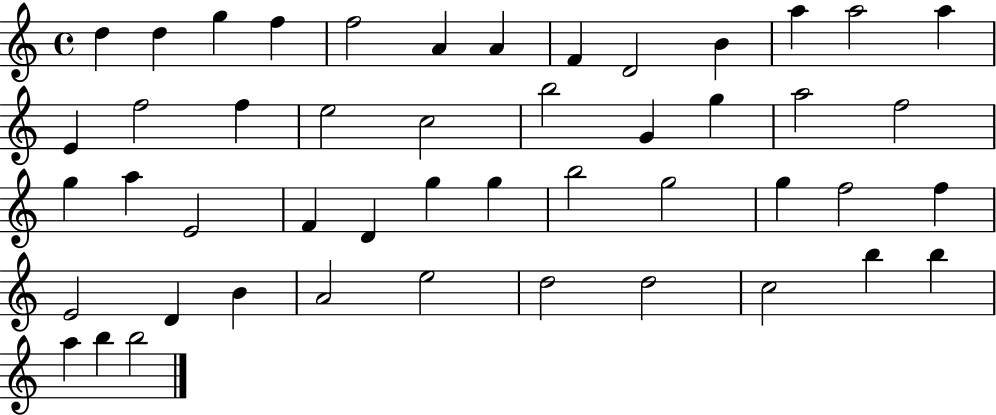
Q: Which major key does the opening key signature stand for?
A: C major